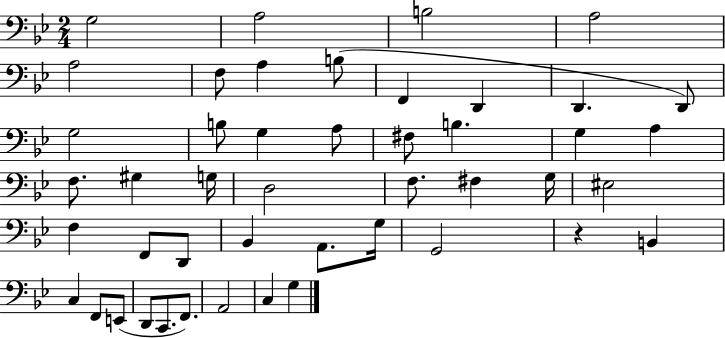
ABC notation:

X:1
T:
M:2/4
L:1/8
K:Bb clef=bass
G,4 | A,4 | =B,4 | A,4 |
A,4 | F, A,2 (=B, | F,,2 D,,2 | D,,3 D,,) |
G,4 | =B, G,2 A, | ^F, =B,3 | G,2 A,2 |
F,3/2 ^G,2 =G,/2 | D,4 | F,3/2 ^F,2 G,/2 | ^E,4 |
F,2 F,, D,, | B,,2 A,,3/2 G,/2 | G,,4 | z2 =B,,2 |
C,2 F,, (=E,, | D,, C,,3/2 F,,3/2) | A,,4 | C,2 G,2 |]